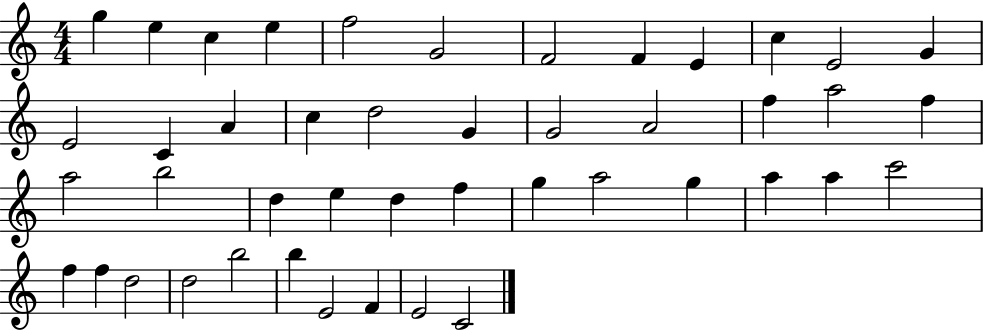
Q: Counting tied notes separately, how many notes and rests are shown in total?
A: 45